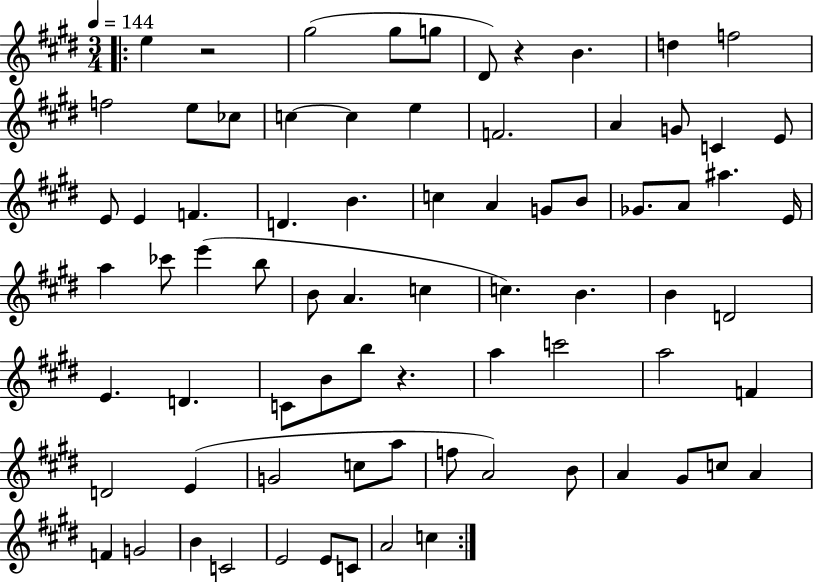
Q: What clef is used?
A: treble